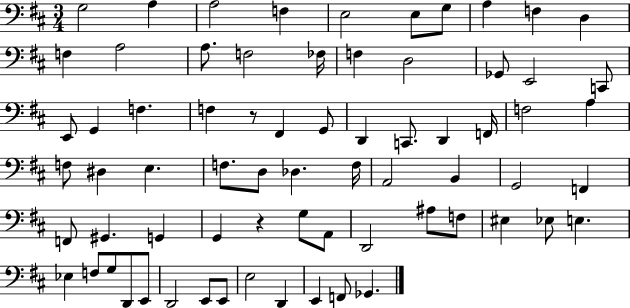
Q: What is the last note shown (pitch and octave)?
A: Gb2